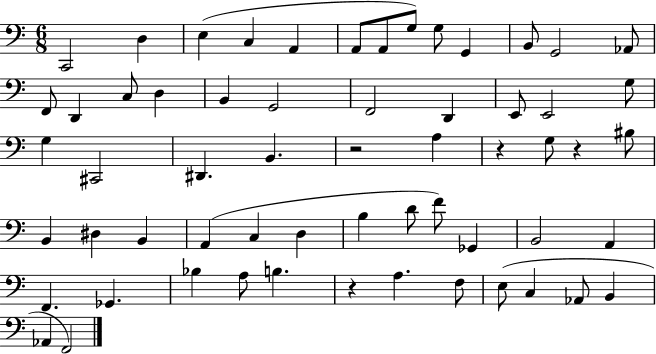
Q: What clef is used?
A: bass